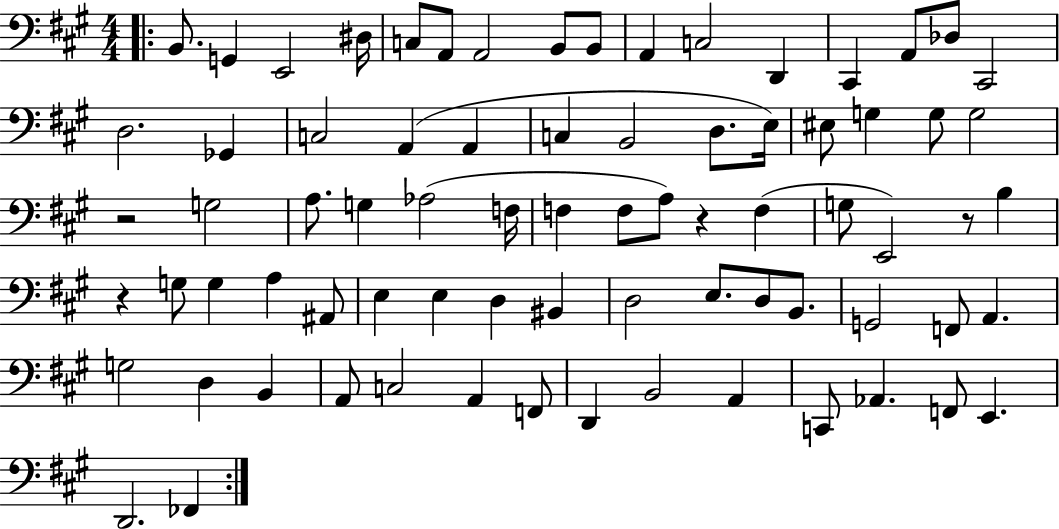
B2/e. G2/q E2/h D#3/s C3/e A2/e A2/h B2/e B2/e A2/q C3/h D2/q C#2/q A2/e Db3/e C#2/h D3/h. Gb2/q C3/h A2/q A2/q C3/q B2/h D3/e. E3/s E#3/e G3/q G3/e G3/h R/h G3/h A3/e. G3/q Ab3/h F3/s F3/q F3/e A3/e R/q F3/q G3/e E2/h R/e B3/q R/q G3/e G3/q A3/q A#2/e E3/q E3/q D3/q B#2/q D3/h E3/e. D3/e B2/e. G2/h F2/e A2/q. G3/h D3/q B2/q A2/e C3/h A2/q F2/e D2/q B2/h A2/q C2/e Ab2/q. F2/e E2/q. D2/h. Fb2/q